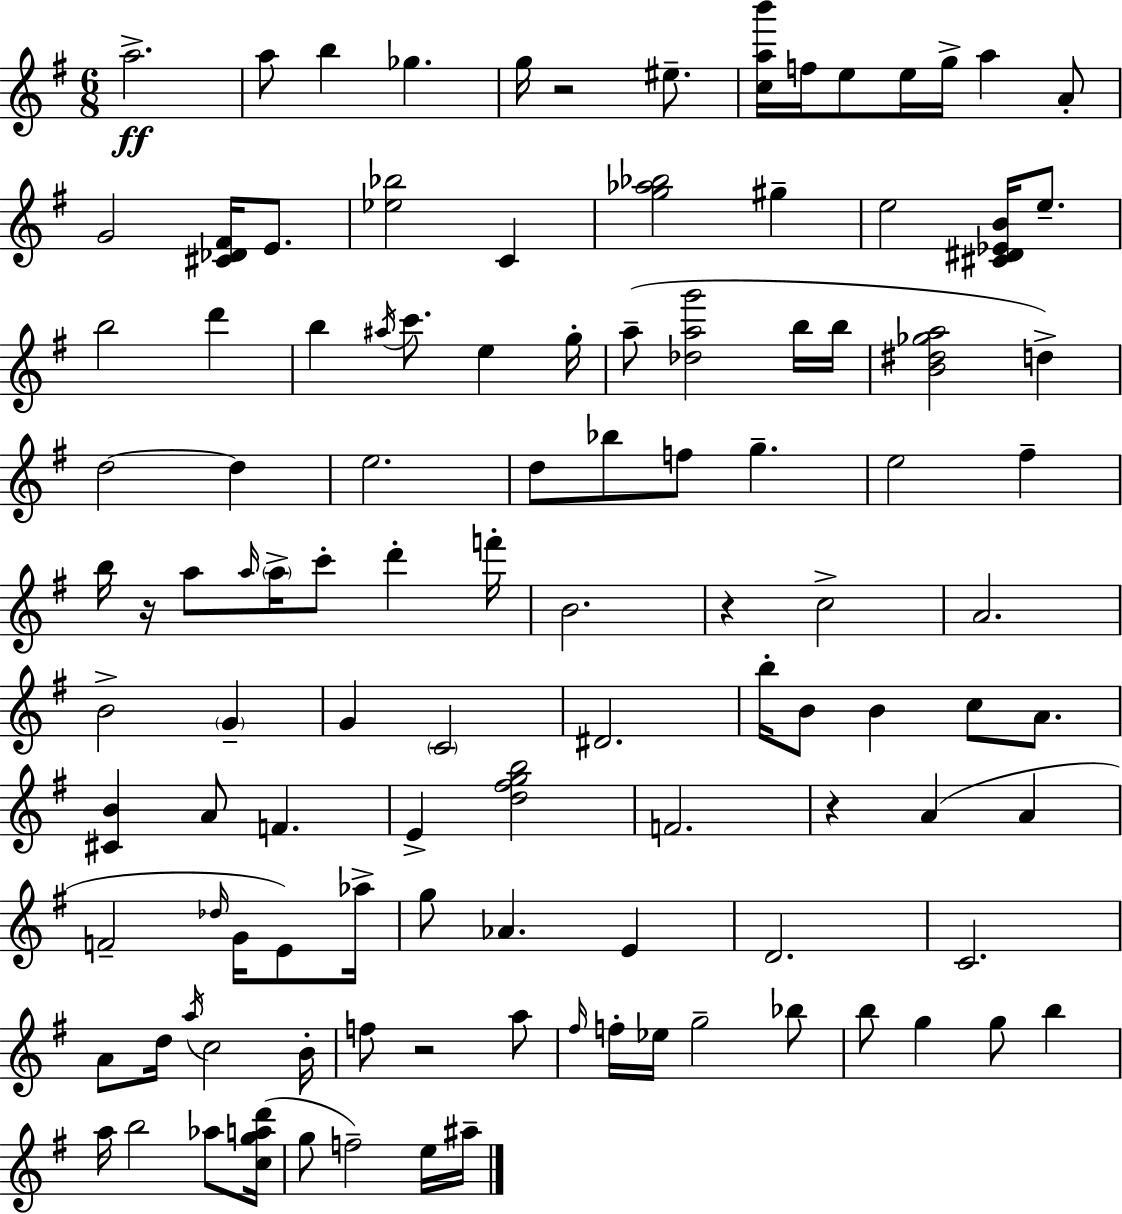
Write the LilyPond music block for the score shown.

{
  \clef treble
  \numericTimeSignature
  \time 6/8
  \key g \major
  a''2.->\ff | a''8 b''4 ges''4. | g''16 r2 eis''8.-- | <c'' a'' b'''>16 f''16 e''8 e''16 g''16-> a''4 a'8-. | \break g'2 <cis' des' fis'>16 e'8. | <ees'' bes''>2 c'4 | <g'' aes'' bes''>2 gis''4-- | e''2 <cis' dis' ees' b'>16 e''8.-- | \break b''2 d'''4 | b''4 \acciaccatura { ais''16 } c'''8. e''4 g''16-. | a''8--( <des'' a'' g'''>2 b''16 b''16 | <b' dis'' ges'' a''>2 d''4->) | \break d''2~ d''4 | e''2. | d''8 bes''8 f''8 g''4.-- | e''2 fis''4-- | \break b''16 r16 a''8 \grace { a''16 } \parenthesize a''16-> c'''8-. d'''4-. f'''16-. | b'2. | r4 c''2-> | a'2. | \break b'2-> \parenthesize g'4-- | g'4 \parenthesize c'2 | dis'2. | b''16-. b'8 b'4 c''8 a'8. | \break <cis' b'>4 a'8 f'4. | e'4-> <d'' fis'' g'' b''>2 | f'2. | r4 a'4( a'4 | \break f'2-- \grace { des''16 } g'16 e'8) aes''16-> | g''8 aes'4. e'4 | d'2. | c'2. | \break a'8 d''16 \acciaccatura { a''16 } c''2 b'16-. | f''8 r2 a''8 | \grace { fis''16 } f''16-. ees''16 g''2-- bes''8 | b''8 g''4 g''8 b''4 | \break a''16 b''2 aes''8 <c'' g'' a'' d'''>16( | g''8 f''2--) e''16 ais''16-- | \bar "|."
}